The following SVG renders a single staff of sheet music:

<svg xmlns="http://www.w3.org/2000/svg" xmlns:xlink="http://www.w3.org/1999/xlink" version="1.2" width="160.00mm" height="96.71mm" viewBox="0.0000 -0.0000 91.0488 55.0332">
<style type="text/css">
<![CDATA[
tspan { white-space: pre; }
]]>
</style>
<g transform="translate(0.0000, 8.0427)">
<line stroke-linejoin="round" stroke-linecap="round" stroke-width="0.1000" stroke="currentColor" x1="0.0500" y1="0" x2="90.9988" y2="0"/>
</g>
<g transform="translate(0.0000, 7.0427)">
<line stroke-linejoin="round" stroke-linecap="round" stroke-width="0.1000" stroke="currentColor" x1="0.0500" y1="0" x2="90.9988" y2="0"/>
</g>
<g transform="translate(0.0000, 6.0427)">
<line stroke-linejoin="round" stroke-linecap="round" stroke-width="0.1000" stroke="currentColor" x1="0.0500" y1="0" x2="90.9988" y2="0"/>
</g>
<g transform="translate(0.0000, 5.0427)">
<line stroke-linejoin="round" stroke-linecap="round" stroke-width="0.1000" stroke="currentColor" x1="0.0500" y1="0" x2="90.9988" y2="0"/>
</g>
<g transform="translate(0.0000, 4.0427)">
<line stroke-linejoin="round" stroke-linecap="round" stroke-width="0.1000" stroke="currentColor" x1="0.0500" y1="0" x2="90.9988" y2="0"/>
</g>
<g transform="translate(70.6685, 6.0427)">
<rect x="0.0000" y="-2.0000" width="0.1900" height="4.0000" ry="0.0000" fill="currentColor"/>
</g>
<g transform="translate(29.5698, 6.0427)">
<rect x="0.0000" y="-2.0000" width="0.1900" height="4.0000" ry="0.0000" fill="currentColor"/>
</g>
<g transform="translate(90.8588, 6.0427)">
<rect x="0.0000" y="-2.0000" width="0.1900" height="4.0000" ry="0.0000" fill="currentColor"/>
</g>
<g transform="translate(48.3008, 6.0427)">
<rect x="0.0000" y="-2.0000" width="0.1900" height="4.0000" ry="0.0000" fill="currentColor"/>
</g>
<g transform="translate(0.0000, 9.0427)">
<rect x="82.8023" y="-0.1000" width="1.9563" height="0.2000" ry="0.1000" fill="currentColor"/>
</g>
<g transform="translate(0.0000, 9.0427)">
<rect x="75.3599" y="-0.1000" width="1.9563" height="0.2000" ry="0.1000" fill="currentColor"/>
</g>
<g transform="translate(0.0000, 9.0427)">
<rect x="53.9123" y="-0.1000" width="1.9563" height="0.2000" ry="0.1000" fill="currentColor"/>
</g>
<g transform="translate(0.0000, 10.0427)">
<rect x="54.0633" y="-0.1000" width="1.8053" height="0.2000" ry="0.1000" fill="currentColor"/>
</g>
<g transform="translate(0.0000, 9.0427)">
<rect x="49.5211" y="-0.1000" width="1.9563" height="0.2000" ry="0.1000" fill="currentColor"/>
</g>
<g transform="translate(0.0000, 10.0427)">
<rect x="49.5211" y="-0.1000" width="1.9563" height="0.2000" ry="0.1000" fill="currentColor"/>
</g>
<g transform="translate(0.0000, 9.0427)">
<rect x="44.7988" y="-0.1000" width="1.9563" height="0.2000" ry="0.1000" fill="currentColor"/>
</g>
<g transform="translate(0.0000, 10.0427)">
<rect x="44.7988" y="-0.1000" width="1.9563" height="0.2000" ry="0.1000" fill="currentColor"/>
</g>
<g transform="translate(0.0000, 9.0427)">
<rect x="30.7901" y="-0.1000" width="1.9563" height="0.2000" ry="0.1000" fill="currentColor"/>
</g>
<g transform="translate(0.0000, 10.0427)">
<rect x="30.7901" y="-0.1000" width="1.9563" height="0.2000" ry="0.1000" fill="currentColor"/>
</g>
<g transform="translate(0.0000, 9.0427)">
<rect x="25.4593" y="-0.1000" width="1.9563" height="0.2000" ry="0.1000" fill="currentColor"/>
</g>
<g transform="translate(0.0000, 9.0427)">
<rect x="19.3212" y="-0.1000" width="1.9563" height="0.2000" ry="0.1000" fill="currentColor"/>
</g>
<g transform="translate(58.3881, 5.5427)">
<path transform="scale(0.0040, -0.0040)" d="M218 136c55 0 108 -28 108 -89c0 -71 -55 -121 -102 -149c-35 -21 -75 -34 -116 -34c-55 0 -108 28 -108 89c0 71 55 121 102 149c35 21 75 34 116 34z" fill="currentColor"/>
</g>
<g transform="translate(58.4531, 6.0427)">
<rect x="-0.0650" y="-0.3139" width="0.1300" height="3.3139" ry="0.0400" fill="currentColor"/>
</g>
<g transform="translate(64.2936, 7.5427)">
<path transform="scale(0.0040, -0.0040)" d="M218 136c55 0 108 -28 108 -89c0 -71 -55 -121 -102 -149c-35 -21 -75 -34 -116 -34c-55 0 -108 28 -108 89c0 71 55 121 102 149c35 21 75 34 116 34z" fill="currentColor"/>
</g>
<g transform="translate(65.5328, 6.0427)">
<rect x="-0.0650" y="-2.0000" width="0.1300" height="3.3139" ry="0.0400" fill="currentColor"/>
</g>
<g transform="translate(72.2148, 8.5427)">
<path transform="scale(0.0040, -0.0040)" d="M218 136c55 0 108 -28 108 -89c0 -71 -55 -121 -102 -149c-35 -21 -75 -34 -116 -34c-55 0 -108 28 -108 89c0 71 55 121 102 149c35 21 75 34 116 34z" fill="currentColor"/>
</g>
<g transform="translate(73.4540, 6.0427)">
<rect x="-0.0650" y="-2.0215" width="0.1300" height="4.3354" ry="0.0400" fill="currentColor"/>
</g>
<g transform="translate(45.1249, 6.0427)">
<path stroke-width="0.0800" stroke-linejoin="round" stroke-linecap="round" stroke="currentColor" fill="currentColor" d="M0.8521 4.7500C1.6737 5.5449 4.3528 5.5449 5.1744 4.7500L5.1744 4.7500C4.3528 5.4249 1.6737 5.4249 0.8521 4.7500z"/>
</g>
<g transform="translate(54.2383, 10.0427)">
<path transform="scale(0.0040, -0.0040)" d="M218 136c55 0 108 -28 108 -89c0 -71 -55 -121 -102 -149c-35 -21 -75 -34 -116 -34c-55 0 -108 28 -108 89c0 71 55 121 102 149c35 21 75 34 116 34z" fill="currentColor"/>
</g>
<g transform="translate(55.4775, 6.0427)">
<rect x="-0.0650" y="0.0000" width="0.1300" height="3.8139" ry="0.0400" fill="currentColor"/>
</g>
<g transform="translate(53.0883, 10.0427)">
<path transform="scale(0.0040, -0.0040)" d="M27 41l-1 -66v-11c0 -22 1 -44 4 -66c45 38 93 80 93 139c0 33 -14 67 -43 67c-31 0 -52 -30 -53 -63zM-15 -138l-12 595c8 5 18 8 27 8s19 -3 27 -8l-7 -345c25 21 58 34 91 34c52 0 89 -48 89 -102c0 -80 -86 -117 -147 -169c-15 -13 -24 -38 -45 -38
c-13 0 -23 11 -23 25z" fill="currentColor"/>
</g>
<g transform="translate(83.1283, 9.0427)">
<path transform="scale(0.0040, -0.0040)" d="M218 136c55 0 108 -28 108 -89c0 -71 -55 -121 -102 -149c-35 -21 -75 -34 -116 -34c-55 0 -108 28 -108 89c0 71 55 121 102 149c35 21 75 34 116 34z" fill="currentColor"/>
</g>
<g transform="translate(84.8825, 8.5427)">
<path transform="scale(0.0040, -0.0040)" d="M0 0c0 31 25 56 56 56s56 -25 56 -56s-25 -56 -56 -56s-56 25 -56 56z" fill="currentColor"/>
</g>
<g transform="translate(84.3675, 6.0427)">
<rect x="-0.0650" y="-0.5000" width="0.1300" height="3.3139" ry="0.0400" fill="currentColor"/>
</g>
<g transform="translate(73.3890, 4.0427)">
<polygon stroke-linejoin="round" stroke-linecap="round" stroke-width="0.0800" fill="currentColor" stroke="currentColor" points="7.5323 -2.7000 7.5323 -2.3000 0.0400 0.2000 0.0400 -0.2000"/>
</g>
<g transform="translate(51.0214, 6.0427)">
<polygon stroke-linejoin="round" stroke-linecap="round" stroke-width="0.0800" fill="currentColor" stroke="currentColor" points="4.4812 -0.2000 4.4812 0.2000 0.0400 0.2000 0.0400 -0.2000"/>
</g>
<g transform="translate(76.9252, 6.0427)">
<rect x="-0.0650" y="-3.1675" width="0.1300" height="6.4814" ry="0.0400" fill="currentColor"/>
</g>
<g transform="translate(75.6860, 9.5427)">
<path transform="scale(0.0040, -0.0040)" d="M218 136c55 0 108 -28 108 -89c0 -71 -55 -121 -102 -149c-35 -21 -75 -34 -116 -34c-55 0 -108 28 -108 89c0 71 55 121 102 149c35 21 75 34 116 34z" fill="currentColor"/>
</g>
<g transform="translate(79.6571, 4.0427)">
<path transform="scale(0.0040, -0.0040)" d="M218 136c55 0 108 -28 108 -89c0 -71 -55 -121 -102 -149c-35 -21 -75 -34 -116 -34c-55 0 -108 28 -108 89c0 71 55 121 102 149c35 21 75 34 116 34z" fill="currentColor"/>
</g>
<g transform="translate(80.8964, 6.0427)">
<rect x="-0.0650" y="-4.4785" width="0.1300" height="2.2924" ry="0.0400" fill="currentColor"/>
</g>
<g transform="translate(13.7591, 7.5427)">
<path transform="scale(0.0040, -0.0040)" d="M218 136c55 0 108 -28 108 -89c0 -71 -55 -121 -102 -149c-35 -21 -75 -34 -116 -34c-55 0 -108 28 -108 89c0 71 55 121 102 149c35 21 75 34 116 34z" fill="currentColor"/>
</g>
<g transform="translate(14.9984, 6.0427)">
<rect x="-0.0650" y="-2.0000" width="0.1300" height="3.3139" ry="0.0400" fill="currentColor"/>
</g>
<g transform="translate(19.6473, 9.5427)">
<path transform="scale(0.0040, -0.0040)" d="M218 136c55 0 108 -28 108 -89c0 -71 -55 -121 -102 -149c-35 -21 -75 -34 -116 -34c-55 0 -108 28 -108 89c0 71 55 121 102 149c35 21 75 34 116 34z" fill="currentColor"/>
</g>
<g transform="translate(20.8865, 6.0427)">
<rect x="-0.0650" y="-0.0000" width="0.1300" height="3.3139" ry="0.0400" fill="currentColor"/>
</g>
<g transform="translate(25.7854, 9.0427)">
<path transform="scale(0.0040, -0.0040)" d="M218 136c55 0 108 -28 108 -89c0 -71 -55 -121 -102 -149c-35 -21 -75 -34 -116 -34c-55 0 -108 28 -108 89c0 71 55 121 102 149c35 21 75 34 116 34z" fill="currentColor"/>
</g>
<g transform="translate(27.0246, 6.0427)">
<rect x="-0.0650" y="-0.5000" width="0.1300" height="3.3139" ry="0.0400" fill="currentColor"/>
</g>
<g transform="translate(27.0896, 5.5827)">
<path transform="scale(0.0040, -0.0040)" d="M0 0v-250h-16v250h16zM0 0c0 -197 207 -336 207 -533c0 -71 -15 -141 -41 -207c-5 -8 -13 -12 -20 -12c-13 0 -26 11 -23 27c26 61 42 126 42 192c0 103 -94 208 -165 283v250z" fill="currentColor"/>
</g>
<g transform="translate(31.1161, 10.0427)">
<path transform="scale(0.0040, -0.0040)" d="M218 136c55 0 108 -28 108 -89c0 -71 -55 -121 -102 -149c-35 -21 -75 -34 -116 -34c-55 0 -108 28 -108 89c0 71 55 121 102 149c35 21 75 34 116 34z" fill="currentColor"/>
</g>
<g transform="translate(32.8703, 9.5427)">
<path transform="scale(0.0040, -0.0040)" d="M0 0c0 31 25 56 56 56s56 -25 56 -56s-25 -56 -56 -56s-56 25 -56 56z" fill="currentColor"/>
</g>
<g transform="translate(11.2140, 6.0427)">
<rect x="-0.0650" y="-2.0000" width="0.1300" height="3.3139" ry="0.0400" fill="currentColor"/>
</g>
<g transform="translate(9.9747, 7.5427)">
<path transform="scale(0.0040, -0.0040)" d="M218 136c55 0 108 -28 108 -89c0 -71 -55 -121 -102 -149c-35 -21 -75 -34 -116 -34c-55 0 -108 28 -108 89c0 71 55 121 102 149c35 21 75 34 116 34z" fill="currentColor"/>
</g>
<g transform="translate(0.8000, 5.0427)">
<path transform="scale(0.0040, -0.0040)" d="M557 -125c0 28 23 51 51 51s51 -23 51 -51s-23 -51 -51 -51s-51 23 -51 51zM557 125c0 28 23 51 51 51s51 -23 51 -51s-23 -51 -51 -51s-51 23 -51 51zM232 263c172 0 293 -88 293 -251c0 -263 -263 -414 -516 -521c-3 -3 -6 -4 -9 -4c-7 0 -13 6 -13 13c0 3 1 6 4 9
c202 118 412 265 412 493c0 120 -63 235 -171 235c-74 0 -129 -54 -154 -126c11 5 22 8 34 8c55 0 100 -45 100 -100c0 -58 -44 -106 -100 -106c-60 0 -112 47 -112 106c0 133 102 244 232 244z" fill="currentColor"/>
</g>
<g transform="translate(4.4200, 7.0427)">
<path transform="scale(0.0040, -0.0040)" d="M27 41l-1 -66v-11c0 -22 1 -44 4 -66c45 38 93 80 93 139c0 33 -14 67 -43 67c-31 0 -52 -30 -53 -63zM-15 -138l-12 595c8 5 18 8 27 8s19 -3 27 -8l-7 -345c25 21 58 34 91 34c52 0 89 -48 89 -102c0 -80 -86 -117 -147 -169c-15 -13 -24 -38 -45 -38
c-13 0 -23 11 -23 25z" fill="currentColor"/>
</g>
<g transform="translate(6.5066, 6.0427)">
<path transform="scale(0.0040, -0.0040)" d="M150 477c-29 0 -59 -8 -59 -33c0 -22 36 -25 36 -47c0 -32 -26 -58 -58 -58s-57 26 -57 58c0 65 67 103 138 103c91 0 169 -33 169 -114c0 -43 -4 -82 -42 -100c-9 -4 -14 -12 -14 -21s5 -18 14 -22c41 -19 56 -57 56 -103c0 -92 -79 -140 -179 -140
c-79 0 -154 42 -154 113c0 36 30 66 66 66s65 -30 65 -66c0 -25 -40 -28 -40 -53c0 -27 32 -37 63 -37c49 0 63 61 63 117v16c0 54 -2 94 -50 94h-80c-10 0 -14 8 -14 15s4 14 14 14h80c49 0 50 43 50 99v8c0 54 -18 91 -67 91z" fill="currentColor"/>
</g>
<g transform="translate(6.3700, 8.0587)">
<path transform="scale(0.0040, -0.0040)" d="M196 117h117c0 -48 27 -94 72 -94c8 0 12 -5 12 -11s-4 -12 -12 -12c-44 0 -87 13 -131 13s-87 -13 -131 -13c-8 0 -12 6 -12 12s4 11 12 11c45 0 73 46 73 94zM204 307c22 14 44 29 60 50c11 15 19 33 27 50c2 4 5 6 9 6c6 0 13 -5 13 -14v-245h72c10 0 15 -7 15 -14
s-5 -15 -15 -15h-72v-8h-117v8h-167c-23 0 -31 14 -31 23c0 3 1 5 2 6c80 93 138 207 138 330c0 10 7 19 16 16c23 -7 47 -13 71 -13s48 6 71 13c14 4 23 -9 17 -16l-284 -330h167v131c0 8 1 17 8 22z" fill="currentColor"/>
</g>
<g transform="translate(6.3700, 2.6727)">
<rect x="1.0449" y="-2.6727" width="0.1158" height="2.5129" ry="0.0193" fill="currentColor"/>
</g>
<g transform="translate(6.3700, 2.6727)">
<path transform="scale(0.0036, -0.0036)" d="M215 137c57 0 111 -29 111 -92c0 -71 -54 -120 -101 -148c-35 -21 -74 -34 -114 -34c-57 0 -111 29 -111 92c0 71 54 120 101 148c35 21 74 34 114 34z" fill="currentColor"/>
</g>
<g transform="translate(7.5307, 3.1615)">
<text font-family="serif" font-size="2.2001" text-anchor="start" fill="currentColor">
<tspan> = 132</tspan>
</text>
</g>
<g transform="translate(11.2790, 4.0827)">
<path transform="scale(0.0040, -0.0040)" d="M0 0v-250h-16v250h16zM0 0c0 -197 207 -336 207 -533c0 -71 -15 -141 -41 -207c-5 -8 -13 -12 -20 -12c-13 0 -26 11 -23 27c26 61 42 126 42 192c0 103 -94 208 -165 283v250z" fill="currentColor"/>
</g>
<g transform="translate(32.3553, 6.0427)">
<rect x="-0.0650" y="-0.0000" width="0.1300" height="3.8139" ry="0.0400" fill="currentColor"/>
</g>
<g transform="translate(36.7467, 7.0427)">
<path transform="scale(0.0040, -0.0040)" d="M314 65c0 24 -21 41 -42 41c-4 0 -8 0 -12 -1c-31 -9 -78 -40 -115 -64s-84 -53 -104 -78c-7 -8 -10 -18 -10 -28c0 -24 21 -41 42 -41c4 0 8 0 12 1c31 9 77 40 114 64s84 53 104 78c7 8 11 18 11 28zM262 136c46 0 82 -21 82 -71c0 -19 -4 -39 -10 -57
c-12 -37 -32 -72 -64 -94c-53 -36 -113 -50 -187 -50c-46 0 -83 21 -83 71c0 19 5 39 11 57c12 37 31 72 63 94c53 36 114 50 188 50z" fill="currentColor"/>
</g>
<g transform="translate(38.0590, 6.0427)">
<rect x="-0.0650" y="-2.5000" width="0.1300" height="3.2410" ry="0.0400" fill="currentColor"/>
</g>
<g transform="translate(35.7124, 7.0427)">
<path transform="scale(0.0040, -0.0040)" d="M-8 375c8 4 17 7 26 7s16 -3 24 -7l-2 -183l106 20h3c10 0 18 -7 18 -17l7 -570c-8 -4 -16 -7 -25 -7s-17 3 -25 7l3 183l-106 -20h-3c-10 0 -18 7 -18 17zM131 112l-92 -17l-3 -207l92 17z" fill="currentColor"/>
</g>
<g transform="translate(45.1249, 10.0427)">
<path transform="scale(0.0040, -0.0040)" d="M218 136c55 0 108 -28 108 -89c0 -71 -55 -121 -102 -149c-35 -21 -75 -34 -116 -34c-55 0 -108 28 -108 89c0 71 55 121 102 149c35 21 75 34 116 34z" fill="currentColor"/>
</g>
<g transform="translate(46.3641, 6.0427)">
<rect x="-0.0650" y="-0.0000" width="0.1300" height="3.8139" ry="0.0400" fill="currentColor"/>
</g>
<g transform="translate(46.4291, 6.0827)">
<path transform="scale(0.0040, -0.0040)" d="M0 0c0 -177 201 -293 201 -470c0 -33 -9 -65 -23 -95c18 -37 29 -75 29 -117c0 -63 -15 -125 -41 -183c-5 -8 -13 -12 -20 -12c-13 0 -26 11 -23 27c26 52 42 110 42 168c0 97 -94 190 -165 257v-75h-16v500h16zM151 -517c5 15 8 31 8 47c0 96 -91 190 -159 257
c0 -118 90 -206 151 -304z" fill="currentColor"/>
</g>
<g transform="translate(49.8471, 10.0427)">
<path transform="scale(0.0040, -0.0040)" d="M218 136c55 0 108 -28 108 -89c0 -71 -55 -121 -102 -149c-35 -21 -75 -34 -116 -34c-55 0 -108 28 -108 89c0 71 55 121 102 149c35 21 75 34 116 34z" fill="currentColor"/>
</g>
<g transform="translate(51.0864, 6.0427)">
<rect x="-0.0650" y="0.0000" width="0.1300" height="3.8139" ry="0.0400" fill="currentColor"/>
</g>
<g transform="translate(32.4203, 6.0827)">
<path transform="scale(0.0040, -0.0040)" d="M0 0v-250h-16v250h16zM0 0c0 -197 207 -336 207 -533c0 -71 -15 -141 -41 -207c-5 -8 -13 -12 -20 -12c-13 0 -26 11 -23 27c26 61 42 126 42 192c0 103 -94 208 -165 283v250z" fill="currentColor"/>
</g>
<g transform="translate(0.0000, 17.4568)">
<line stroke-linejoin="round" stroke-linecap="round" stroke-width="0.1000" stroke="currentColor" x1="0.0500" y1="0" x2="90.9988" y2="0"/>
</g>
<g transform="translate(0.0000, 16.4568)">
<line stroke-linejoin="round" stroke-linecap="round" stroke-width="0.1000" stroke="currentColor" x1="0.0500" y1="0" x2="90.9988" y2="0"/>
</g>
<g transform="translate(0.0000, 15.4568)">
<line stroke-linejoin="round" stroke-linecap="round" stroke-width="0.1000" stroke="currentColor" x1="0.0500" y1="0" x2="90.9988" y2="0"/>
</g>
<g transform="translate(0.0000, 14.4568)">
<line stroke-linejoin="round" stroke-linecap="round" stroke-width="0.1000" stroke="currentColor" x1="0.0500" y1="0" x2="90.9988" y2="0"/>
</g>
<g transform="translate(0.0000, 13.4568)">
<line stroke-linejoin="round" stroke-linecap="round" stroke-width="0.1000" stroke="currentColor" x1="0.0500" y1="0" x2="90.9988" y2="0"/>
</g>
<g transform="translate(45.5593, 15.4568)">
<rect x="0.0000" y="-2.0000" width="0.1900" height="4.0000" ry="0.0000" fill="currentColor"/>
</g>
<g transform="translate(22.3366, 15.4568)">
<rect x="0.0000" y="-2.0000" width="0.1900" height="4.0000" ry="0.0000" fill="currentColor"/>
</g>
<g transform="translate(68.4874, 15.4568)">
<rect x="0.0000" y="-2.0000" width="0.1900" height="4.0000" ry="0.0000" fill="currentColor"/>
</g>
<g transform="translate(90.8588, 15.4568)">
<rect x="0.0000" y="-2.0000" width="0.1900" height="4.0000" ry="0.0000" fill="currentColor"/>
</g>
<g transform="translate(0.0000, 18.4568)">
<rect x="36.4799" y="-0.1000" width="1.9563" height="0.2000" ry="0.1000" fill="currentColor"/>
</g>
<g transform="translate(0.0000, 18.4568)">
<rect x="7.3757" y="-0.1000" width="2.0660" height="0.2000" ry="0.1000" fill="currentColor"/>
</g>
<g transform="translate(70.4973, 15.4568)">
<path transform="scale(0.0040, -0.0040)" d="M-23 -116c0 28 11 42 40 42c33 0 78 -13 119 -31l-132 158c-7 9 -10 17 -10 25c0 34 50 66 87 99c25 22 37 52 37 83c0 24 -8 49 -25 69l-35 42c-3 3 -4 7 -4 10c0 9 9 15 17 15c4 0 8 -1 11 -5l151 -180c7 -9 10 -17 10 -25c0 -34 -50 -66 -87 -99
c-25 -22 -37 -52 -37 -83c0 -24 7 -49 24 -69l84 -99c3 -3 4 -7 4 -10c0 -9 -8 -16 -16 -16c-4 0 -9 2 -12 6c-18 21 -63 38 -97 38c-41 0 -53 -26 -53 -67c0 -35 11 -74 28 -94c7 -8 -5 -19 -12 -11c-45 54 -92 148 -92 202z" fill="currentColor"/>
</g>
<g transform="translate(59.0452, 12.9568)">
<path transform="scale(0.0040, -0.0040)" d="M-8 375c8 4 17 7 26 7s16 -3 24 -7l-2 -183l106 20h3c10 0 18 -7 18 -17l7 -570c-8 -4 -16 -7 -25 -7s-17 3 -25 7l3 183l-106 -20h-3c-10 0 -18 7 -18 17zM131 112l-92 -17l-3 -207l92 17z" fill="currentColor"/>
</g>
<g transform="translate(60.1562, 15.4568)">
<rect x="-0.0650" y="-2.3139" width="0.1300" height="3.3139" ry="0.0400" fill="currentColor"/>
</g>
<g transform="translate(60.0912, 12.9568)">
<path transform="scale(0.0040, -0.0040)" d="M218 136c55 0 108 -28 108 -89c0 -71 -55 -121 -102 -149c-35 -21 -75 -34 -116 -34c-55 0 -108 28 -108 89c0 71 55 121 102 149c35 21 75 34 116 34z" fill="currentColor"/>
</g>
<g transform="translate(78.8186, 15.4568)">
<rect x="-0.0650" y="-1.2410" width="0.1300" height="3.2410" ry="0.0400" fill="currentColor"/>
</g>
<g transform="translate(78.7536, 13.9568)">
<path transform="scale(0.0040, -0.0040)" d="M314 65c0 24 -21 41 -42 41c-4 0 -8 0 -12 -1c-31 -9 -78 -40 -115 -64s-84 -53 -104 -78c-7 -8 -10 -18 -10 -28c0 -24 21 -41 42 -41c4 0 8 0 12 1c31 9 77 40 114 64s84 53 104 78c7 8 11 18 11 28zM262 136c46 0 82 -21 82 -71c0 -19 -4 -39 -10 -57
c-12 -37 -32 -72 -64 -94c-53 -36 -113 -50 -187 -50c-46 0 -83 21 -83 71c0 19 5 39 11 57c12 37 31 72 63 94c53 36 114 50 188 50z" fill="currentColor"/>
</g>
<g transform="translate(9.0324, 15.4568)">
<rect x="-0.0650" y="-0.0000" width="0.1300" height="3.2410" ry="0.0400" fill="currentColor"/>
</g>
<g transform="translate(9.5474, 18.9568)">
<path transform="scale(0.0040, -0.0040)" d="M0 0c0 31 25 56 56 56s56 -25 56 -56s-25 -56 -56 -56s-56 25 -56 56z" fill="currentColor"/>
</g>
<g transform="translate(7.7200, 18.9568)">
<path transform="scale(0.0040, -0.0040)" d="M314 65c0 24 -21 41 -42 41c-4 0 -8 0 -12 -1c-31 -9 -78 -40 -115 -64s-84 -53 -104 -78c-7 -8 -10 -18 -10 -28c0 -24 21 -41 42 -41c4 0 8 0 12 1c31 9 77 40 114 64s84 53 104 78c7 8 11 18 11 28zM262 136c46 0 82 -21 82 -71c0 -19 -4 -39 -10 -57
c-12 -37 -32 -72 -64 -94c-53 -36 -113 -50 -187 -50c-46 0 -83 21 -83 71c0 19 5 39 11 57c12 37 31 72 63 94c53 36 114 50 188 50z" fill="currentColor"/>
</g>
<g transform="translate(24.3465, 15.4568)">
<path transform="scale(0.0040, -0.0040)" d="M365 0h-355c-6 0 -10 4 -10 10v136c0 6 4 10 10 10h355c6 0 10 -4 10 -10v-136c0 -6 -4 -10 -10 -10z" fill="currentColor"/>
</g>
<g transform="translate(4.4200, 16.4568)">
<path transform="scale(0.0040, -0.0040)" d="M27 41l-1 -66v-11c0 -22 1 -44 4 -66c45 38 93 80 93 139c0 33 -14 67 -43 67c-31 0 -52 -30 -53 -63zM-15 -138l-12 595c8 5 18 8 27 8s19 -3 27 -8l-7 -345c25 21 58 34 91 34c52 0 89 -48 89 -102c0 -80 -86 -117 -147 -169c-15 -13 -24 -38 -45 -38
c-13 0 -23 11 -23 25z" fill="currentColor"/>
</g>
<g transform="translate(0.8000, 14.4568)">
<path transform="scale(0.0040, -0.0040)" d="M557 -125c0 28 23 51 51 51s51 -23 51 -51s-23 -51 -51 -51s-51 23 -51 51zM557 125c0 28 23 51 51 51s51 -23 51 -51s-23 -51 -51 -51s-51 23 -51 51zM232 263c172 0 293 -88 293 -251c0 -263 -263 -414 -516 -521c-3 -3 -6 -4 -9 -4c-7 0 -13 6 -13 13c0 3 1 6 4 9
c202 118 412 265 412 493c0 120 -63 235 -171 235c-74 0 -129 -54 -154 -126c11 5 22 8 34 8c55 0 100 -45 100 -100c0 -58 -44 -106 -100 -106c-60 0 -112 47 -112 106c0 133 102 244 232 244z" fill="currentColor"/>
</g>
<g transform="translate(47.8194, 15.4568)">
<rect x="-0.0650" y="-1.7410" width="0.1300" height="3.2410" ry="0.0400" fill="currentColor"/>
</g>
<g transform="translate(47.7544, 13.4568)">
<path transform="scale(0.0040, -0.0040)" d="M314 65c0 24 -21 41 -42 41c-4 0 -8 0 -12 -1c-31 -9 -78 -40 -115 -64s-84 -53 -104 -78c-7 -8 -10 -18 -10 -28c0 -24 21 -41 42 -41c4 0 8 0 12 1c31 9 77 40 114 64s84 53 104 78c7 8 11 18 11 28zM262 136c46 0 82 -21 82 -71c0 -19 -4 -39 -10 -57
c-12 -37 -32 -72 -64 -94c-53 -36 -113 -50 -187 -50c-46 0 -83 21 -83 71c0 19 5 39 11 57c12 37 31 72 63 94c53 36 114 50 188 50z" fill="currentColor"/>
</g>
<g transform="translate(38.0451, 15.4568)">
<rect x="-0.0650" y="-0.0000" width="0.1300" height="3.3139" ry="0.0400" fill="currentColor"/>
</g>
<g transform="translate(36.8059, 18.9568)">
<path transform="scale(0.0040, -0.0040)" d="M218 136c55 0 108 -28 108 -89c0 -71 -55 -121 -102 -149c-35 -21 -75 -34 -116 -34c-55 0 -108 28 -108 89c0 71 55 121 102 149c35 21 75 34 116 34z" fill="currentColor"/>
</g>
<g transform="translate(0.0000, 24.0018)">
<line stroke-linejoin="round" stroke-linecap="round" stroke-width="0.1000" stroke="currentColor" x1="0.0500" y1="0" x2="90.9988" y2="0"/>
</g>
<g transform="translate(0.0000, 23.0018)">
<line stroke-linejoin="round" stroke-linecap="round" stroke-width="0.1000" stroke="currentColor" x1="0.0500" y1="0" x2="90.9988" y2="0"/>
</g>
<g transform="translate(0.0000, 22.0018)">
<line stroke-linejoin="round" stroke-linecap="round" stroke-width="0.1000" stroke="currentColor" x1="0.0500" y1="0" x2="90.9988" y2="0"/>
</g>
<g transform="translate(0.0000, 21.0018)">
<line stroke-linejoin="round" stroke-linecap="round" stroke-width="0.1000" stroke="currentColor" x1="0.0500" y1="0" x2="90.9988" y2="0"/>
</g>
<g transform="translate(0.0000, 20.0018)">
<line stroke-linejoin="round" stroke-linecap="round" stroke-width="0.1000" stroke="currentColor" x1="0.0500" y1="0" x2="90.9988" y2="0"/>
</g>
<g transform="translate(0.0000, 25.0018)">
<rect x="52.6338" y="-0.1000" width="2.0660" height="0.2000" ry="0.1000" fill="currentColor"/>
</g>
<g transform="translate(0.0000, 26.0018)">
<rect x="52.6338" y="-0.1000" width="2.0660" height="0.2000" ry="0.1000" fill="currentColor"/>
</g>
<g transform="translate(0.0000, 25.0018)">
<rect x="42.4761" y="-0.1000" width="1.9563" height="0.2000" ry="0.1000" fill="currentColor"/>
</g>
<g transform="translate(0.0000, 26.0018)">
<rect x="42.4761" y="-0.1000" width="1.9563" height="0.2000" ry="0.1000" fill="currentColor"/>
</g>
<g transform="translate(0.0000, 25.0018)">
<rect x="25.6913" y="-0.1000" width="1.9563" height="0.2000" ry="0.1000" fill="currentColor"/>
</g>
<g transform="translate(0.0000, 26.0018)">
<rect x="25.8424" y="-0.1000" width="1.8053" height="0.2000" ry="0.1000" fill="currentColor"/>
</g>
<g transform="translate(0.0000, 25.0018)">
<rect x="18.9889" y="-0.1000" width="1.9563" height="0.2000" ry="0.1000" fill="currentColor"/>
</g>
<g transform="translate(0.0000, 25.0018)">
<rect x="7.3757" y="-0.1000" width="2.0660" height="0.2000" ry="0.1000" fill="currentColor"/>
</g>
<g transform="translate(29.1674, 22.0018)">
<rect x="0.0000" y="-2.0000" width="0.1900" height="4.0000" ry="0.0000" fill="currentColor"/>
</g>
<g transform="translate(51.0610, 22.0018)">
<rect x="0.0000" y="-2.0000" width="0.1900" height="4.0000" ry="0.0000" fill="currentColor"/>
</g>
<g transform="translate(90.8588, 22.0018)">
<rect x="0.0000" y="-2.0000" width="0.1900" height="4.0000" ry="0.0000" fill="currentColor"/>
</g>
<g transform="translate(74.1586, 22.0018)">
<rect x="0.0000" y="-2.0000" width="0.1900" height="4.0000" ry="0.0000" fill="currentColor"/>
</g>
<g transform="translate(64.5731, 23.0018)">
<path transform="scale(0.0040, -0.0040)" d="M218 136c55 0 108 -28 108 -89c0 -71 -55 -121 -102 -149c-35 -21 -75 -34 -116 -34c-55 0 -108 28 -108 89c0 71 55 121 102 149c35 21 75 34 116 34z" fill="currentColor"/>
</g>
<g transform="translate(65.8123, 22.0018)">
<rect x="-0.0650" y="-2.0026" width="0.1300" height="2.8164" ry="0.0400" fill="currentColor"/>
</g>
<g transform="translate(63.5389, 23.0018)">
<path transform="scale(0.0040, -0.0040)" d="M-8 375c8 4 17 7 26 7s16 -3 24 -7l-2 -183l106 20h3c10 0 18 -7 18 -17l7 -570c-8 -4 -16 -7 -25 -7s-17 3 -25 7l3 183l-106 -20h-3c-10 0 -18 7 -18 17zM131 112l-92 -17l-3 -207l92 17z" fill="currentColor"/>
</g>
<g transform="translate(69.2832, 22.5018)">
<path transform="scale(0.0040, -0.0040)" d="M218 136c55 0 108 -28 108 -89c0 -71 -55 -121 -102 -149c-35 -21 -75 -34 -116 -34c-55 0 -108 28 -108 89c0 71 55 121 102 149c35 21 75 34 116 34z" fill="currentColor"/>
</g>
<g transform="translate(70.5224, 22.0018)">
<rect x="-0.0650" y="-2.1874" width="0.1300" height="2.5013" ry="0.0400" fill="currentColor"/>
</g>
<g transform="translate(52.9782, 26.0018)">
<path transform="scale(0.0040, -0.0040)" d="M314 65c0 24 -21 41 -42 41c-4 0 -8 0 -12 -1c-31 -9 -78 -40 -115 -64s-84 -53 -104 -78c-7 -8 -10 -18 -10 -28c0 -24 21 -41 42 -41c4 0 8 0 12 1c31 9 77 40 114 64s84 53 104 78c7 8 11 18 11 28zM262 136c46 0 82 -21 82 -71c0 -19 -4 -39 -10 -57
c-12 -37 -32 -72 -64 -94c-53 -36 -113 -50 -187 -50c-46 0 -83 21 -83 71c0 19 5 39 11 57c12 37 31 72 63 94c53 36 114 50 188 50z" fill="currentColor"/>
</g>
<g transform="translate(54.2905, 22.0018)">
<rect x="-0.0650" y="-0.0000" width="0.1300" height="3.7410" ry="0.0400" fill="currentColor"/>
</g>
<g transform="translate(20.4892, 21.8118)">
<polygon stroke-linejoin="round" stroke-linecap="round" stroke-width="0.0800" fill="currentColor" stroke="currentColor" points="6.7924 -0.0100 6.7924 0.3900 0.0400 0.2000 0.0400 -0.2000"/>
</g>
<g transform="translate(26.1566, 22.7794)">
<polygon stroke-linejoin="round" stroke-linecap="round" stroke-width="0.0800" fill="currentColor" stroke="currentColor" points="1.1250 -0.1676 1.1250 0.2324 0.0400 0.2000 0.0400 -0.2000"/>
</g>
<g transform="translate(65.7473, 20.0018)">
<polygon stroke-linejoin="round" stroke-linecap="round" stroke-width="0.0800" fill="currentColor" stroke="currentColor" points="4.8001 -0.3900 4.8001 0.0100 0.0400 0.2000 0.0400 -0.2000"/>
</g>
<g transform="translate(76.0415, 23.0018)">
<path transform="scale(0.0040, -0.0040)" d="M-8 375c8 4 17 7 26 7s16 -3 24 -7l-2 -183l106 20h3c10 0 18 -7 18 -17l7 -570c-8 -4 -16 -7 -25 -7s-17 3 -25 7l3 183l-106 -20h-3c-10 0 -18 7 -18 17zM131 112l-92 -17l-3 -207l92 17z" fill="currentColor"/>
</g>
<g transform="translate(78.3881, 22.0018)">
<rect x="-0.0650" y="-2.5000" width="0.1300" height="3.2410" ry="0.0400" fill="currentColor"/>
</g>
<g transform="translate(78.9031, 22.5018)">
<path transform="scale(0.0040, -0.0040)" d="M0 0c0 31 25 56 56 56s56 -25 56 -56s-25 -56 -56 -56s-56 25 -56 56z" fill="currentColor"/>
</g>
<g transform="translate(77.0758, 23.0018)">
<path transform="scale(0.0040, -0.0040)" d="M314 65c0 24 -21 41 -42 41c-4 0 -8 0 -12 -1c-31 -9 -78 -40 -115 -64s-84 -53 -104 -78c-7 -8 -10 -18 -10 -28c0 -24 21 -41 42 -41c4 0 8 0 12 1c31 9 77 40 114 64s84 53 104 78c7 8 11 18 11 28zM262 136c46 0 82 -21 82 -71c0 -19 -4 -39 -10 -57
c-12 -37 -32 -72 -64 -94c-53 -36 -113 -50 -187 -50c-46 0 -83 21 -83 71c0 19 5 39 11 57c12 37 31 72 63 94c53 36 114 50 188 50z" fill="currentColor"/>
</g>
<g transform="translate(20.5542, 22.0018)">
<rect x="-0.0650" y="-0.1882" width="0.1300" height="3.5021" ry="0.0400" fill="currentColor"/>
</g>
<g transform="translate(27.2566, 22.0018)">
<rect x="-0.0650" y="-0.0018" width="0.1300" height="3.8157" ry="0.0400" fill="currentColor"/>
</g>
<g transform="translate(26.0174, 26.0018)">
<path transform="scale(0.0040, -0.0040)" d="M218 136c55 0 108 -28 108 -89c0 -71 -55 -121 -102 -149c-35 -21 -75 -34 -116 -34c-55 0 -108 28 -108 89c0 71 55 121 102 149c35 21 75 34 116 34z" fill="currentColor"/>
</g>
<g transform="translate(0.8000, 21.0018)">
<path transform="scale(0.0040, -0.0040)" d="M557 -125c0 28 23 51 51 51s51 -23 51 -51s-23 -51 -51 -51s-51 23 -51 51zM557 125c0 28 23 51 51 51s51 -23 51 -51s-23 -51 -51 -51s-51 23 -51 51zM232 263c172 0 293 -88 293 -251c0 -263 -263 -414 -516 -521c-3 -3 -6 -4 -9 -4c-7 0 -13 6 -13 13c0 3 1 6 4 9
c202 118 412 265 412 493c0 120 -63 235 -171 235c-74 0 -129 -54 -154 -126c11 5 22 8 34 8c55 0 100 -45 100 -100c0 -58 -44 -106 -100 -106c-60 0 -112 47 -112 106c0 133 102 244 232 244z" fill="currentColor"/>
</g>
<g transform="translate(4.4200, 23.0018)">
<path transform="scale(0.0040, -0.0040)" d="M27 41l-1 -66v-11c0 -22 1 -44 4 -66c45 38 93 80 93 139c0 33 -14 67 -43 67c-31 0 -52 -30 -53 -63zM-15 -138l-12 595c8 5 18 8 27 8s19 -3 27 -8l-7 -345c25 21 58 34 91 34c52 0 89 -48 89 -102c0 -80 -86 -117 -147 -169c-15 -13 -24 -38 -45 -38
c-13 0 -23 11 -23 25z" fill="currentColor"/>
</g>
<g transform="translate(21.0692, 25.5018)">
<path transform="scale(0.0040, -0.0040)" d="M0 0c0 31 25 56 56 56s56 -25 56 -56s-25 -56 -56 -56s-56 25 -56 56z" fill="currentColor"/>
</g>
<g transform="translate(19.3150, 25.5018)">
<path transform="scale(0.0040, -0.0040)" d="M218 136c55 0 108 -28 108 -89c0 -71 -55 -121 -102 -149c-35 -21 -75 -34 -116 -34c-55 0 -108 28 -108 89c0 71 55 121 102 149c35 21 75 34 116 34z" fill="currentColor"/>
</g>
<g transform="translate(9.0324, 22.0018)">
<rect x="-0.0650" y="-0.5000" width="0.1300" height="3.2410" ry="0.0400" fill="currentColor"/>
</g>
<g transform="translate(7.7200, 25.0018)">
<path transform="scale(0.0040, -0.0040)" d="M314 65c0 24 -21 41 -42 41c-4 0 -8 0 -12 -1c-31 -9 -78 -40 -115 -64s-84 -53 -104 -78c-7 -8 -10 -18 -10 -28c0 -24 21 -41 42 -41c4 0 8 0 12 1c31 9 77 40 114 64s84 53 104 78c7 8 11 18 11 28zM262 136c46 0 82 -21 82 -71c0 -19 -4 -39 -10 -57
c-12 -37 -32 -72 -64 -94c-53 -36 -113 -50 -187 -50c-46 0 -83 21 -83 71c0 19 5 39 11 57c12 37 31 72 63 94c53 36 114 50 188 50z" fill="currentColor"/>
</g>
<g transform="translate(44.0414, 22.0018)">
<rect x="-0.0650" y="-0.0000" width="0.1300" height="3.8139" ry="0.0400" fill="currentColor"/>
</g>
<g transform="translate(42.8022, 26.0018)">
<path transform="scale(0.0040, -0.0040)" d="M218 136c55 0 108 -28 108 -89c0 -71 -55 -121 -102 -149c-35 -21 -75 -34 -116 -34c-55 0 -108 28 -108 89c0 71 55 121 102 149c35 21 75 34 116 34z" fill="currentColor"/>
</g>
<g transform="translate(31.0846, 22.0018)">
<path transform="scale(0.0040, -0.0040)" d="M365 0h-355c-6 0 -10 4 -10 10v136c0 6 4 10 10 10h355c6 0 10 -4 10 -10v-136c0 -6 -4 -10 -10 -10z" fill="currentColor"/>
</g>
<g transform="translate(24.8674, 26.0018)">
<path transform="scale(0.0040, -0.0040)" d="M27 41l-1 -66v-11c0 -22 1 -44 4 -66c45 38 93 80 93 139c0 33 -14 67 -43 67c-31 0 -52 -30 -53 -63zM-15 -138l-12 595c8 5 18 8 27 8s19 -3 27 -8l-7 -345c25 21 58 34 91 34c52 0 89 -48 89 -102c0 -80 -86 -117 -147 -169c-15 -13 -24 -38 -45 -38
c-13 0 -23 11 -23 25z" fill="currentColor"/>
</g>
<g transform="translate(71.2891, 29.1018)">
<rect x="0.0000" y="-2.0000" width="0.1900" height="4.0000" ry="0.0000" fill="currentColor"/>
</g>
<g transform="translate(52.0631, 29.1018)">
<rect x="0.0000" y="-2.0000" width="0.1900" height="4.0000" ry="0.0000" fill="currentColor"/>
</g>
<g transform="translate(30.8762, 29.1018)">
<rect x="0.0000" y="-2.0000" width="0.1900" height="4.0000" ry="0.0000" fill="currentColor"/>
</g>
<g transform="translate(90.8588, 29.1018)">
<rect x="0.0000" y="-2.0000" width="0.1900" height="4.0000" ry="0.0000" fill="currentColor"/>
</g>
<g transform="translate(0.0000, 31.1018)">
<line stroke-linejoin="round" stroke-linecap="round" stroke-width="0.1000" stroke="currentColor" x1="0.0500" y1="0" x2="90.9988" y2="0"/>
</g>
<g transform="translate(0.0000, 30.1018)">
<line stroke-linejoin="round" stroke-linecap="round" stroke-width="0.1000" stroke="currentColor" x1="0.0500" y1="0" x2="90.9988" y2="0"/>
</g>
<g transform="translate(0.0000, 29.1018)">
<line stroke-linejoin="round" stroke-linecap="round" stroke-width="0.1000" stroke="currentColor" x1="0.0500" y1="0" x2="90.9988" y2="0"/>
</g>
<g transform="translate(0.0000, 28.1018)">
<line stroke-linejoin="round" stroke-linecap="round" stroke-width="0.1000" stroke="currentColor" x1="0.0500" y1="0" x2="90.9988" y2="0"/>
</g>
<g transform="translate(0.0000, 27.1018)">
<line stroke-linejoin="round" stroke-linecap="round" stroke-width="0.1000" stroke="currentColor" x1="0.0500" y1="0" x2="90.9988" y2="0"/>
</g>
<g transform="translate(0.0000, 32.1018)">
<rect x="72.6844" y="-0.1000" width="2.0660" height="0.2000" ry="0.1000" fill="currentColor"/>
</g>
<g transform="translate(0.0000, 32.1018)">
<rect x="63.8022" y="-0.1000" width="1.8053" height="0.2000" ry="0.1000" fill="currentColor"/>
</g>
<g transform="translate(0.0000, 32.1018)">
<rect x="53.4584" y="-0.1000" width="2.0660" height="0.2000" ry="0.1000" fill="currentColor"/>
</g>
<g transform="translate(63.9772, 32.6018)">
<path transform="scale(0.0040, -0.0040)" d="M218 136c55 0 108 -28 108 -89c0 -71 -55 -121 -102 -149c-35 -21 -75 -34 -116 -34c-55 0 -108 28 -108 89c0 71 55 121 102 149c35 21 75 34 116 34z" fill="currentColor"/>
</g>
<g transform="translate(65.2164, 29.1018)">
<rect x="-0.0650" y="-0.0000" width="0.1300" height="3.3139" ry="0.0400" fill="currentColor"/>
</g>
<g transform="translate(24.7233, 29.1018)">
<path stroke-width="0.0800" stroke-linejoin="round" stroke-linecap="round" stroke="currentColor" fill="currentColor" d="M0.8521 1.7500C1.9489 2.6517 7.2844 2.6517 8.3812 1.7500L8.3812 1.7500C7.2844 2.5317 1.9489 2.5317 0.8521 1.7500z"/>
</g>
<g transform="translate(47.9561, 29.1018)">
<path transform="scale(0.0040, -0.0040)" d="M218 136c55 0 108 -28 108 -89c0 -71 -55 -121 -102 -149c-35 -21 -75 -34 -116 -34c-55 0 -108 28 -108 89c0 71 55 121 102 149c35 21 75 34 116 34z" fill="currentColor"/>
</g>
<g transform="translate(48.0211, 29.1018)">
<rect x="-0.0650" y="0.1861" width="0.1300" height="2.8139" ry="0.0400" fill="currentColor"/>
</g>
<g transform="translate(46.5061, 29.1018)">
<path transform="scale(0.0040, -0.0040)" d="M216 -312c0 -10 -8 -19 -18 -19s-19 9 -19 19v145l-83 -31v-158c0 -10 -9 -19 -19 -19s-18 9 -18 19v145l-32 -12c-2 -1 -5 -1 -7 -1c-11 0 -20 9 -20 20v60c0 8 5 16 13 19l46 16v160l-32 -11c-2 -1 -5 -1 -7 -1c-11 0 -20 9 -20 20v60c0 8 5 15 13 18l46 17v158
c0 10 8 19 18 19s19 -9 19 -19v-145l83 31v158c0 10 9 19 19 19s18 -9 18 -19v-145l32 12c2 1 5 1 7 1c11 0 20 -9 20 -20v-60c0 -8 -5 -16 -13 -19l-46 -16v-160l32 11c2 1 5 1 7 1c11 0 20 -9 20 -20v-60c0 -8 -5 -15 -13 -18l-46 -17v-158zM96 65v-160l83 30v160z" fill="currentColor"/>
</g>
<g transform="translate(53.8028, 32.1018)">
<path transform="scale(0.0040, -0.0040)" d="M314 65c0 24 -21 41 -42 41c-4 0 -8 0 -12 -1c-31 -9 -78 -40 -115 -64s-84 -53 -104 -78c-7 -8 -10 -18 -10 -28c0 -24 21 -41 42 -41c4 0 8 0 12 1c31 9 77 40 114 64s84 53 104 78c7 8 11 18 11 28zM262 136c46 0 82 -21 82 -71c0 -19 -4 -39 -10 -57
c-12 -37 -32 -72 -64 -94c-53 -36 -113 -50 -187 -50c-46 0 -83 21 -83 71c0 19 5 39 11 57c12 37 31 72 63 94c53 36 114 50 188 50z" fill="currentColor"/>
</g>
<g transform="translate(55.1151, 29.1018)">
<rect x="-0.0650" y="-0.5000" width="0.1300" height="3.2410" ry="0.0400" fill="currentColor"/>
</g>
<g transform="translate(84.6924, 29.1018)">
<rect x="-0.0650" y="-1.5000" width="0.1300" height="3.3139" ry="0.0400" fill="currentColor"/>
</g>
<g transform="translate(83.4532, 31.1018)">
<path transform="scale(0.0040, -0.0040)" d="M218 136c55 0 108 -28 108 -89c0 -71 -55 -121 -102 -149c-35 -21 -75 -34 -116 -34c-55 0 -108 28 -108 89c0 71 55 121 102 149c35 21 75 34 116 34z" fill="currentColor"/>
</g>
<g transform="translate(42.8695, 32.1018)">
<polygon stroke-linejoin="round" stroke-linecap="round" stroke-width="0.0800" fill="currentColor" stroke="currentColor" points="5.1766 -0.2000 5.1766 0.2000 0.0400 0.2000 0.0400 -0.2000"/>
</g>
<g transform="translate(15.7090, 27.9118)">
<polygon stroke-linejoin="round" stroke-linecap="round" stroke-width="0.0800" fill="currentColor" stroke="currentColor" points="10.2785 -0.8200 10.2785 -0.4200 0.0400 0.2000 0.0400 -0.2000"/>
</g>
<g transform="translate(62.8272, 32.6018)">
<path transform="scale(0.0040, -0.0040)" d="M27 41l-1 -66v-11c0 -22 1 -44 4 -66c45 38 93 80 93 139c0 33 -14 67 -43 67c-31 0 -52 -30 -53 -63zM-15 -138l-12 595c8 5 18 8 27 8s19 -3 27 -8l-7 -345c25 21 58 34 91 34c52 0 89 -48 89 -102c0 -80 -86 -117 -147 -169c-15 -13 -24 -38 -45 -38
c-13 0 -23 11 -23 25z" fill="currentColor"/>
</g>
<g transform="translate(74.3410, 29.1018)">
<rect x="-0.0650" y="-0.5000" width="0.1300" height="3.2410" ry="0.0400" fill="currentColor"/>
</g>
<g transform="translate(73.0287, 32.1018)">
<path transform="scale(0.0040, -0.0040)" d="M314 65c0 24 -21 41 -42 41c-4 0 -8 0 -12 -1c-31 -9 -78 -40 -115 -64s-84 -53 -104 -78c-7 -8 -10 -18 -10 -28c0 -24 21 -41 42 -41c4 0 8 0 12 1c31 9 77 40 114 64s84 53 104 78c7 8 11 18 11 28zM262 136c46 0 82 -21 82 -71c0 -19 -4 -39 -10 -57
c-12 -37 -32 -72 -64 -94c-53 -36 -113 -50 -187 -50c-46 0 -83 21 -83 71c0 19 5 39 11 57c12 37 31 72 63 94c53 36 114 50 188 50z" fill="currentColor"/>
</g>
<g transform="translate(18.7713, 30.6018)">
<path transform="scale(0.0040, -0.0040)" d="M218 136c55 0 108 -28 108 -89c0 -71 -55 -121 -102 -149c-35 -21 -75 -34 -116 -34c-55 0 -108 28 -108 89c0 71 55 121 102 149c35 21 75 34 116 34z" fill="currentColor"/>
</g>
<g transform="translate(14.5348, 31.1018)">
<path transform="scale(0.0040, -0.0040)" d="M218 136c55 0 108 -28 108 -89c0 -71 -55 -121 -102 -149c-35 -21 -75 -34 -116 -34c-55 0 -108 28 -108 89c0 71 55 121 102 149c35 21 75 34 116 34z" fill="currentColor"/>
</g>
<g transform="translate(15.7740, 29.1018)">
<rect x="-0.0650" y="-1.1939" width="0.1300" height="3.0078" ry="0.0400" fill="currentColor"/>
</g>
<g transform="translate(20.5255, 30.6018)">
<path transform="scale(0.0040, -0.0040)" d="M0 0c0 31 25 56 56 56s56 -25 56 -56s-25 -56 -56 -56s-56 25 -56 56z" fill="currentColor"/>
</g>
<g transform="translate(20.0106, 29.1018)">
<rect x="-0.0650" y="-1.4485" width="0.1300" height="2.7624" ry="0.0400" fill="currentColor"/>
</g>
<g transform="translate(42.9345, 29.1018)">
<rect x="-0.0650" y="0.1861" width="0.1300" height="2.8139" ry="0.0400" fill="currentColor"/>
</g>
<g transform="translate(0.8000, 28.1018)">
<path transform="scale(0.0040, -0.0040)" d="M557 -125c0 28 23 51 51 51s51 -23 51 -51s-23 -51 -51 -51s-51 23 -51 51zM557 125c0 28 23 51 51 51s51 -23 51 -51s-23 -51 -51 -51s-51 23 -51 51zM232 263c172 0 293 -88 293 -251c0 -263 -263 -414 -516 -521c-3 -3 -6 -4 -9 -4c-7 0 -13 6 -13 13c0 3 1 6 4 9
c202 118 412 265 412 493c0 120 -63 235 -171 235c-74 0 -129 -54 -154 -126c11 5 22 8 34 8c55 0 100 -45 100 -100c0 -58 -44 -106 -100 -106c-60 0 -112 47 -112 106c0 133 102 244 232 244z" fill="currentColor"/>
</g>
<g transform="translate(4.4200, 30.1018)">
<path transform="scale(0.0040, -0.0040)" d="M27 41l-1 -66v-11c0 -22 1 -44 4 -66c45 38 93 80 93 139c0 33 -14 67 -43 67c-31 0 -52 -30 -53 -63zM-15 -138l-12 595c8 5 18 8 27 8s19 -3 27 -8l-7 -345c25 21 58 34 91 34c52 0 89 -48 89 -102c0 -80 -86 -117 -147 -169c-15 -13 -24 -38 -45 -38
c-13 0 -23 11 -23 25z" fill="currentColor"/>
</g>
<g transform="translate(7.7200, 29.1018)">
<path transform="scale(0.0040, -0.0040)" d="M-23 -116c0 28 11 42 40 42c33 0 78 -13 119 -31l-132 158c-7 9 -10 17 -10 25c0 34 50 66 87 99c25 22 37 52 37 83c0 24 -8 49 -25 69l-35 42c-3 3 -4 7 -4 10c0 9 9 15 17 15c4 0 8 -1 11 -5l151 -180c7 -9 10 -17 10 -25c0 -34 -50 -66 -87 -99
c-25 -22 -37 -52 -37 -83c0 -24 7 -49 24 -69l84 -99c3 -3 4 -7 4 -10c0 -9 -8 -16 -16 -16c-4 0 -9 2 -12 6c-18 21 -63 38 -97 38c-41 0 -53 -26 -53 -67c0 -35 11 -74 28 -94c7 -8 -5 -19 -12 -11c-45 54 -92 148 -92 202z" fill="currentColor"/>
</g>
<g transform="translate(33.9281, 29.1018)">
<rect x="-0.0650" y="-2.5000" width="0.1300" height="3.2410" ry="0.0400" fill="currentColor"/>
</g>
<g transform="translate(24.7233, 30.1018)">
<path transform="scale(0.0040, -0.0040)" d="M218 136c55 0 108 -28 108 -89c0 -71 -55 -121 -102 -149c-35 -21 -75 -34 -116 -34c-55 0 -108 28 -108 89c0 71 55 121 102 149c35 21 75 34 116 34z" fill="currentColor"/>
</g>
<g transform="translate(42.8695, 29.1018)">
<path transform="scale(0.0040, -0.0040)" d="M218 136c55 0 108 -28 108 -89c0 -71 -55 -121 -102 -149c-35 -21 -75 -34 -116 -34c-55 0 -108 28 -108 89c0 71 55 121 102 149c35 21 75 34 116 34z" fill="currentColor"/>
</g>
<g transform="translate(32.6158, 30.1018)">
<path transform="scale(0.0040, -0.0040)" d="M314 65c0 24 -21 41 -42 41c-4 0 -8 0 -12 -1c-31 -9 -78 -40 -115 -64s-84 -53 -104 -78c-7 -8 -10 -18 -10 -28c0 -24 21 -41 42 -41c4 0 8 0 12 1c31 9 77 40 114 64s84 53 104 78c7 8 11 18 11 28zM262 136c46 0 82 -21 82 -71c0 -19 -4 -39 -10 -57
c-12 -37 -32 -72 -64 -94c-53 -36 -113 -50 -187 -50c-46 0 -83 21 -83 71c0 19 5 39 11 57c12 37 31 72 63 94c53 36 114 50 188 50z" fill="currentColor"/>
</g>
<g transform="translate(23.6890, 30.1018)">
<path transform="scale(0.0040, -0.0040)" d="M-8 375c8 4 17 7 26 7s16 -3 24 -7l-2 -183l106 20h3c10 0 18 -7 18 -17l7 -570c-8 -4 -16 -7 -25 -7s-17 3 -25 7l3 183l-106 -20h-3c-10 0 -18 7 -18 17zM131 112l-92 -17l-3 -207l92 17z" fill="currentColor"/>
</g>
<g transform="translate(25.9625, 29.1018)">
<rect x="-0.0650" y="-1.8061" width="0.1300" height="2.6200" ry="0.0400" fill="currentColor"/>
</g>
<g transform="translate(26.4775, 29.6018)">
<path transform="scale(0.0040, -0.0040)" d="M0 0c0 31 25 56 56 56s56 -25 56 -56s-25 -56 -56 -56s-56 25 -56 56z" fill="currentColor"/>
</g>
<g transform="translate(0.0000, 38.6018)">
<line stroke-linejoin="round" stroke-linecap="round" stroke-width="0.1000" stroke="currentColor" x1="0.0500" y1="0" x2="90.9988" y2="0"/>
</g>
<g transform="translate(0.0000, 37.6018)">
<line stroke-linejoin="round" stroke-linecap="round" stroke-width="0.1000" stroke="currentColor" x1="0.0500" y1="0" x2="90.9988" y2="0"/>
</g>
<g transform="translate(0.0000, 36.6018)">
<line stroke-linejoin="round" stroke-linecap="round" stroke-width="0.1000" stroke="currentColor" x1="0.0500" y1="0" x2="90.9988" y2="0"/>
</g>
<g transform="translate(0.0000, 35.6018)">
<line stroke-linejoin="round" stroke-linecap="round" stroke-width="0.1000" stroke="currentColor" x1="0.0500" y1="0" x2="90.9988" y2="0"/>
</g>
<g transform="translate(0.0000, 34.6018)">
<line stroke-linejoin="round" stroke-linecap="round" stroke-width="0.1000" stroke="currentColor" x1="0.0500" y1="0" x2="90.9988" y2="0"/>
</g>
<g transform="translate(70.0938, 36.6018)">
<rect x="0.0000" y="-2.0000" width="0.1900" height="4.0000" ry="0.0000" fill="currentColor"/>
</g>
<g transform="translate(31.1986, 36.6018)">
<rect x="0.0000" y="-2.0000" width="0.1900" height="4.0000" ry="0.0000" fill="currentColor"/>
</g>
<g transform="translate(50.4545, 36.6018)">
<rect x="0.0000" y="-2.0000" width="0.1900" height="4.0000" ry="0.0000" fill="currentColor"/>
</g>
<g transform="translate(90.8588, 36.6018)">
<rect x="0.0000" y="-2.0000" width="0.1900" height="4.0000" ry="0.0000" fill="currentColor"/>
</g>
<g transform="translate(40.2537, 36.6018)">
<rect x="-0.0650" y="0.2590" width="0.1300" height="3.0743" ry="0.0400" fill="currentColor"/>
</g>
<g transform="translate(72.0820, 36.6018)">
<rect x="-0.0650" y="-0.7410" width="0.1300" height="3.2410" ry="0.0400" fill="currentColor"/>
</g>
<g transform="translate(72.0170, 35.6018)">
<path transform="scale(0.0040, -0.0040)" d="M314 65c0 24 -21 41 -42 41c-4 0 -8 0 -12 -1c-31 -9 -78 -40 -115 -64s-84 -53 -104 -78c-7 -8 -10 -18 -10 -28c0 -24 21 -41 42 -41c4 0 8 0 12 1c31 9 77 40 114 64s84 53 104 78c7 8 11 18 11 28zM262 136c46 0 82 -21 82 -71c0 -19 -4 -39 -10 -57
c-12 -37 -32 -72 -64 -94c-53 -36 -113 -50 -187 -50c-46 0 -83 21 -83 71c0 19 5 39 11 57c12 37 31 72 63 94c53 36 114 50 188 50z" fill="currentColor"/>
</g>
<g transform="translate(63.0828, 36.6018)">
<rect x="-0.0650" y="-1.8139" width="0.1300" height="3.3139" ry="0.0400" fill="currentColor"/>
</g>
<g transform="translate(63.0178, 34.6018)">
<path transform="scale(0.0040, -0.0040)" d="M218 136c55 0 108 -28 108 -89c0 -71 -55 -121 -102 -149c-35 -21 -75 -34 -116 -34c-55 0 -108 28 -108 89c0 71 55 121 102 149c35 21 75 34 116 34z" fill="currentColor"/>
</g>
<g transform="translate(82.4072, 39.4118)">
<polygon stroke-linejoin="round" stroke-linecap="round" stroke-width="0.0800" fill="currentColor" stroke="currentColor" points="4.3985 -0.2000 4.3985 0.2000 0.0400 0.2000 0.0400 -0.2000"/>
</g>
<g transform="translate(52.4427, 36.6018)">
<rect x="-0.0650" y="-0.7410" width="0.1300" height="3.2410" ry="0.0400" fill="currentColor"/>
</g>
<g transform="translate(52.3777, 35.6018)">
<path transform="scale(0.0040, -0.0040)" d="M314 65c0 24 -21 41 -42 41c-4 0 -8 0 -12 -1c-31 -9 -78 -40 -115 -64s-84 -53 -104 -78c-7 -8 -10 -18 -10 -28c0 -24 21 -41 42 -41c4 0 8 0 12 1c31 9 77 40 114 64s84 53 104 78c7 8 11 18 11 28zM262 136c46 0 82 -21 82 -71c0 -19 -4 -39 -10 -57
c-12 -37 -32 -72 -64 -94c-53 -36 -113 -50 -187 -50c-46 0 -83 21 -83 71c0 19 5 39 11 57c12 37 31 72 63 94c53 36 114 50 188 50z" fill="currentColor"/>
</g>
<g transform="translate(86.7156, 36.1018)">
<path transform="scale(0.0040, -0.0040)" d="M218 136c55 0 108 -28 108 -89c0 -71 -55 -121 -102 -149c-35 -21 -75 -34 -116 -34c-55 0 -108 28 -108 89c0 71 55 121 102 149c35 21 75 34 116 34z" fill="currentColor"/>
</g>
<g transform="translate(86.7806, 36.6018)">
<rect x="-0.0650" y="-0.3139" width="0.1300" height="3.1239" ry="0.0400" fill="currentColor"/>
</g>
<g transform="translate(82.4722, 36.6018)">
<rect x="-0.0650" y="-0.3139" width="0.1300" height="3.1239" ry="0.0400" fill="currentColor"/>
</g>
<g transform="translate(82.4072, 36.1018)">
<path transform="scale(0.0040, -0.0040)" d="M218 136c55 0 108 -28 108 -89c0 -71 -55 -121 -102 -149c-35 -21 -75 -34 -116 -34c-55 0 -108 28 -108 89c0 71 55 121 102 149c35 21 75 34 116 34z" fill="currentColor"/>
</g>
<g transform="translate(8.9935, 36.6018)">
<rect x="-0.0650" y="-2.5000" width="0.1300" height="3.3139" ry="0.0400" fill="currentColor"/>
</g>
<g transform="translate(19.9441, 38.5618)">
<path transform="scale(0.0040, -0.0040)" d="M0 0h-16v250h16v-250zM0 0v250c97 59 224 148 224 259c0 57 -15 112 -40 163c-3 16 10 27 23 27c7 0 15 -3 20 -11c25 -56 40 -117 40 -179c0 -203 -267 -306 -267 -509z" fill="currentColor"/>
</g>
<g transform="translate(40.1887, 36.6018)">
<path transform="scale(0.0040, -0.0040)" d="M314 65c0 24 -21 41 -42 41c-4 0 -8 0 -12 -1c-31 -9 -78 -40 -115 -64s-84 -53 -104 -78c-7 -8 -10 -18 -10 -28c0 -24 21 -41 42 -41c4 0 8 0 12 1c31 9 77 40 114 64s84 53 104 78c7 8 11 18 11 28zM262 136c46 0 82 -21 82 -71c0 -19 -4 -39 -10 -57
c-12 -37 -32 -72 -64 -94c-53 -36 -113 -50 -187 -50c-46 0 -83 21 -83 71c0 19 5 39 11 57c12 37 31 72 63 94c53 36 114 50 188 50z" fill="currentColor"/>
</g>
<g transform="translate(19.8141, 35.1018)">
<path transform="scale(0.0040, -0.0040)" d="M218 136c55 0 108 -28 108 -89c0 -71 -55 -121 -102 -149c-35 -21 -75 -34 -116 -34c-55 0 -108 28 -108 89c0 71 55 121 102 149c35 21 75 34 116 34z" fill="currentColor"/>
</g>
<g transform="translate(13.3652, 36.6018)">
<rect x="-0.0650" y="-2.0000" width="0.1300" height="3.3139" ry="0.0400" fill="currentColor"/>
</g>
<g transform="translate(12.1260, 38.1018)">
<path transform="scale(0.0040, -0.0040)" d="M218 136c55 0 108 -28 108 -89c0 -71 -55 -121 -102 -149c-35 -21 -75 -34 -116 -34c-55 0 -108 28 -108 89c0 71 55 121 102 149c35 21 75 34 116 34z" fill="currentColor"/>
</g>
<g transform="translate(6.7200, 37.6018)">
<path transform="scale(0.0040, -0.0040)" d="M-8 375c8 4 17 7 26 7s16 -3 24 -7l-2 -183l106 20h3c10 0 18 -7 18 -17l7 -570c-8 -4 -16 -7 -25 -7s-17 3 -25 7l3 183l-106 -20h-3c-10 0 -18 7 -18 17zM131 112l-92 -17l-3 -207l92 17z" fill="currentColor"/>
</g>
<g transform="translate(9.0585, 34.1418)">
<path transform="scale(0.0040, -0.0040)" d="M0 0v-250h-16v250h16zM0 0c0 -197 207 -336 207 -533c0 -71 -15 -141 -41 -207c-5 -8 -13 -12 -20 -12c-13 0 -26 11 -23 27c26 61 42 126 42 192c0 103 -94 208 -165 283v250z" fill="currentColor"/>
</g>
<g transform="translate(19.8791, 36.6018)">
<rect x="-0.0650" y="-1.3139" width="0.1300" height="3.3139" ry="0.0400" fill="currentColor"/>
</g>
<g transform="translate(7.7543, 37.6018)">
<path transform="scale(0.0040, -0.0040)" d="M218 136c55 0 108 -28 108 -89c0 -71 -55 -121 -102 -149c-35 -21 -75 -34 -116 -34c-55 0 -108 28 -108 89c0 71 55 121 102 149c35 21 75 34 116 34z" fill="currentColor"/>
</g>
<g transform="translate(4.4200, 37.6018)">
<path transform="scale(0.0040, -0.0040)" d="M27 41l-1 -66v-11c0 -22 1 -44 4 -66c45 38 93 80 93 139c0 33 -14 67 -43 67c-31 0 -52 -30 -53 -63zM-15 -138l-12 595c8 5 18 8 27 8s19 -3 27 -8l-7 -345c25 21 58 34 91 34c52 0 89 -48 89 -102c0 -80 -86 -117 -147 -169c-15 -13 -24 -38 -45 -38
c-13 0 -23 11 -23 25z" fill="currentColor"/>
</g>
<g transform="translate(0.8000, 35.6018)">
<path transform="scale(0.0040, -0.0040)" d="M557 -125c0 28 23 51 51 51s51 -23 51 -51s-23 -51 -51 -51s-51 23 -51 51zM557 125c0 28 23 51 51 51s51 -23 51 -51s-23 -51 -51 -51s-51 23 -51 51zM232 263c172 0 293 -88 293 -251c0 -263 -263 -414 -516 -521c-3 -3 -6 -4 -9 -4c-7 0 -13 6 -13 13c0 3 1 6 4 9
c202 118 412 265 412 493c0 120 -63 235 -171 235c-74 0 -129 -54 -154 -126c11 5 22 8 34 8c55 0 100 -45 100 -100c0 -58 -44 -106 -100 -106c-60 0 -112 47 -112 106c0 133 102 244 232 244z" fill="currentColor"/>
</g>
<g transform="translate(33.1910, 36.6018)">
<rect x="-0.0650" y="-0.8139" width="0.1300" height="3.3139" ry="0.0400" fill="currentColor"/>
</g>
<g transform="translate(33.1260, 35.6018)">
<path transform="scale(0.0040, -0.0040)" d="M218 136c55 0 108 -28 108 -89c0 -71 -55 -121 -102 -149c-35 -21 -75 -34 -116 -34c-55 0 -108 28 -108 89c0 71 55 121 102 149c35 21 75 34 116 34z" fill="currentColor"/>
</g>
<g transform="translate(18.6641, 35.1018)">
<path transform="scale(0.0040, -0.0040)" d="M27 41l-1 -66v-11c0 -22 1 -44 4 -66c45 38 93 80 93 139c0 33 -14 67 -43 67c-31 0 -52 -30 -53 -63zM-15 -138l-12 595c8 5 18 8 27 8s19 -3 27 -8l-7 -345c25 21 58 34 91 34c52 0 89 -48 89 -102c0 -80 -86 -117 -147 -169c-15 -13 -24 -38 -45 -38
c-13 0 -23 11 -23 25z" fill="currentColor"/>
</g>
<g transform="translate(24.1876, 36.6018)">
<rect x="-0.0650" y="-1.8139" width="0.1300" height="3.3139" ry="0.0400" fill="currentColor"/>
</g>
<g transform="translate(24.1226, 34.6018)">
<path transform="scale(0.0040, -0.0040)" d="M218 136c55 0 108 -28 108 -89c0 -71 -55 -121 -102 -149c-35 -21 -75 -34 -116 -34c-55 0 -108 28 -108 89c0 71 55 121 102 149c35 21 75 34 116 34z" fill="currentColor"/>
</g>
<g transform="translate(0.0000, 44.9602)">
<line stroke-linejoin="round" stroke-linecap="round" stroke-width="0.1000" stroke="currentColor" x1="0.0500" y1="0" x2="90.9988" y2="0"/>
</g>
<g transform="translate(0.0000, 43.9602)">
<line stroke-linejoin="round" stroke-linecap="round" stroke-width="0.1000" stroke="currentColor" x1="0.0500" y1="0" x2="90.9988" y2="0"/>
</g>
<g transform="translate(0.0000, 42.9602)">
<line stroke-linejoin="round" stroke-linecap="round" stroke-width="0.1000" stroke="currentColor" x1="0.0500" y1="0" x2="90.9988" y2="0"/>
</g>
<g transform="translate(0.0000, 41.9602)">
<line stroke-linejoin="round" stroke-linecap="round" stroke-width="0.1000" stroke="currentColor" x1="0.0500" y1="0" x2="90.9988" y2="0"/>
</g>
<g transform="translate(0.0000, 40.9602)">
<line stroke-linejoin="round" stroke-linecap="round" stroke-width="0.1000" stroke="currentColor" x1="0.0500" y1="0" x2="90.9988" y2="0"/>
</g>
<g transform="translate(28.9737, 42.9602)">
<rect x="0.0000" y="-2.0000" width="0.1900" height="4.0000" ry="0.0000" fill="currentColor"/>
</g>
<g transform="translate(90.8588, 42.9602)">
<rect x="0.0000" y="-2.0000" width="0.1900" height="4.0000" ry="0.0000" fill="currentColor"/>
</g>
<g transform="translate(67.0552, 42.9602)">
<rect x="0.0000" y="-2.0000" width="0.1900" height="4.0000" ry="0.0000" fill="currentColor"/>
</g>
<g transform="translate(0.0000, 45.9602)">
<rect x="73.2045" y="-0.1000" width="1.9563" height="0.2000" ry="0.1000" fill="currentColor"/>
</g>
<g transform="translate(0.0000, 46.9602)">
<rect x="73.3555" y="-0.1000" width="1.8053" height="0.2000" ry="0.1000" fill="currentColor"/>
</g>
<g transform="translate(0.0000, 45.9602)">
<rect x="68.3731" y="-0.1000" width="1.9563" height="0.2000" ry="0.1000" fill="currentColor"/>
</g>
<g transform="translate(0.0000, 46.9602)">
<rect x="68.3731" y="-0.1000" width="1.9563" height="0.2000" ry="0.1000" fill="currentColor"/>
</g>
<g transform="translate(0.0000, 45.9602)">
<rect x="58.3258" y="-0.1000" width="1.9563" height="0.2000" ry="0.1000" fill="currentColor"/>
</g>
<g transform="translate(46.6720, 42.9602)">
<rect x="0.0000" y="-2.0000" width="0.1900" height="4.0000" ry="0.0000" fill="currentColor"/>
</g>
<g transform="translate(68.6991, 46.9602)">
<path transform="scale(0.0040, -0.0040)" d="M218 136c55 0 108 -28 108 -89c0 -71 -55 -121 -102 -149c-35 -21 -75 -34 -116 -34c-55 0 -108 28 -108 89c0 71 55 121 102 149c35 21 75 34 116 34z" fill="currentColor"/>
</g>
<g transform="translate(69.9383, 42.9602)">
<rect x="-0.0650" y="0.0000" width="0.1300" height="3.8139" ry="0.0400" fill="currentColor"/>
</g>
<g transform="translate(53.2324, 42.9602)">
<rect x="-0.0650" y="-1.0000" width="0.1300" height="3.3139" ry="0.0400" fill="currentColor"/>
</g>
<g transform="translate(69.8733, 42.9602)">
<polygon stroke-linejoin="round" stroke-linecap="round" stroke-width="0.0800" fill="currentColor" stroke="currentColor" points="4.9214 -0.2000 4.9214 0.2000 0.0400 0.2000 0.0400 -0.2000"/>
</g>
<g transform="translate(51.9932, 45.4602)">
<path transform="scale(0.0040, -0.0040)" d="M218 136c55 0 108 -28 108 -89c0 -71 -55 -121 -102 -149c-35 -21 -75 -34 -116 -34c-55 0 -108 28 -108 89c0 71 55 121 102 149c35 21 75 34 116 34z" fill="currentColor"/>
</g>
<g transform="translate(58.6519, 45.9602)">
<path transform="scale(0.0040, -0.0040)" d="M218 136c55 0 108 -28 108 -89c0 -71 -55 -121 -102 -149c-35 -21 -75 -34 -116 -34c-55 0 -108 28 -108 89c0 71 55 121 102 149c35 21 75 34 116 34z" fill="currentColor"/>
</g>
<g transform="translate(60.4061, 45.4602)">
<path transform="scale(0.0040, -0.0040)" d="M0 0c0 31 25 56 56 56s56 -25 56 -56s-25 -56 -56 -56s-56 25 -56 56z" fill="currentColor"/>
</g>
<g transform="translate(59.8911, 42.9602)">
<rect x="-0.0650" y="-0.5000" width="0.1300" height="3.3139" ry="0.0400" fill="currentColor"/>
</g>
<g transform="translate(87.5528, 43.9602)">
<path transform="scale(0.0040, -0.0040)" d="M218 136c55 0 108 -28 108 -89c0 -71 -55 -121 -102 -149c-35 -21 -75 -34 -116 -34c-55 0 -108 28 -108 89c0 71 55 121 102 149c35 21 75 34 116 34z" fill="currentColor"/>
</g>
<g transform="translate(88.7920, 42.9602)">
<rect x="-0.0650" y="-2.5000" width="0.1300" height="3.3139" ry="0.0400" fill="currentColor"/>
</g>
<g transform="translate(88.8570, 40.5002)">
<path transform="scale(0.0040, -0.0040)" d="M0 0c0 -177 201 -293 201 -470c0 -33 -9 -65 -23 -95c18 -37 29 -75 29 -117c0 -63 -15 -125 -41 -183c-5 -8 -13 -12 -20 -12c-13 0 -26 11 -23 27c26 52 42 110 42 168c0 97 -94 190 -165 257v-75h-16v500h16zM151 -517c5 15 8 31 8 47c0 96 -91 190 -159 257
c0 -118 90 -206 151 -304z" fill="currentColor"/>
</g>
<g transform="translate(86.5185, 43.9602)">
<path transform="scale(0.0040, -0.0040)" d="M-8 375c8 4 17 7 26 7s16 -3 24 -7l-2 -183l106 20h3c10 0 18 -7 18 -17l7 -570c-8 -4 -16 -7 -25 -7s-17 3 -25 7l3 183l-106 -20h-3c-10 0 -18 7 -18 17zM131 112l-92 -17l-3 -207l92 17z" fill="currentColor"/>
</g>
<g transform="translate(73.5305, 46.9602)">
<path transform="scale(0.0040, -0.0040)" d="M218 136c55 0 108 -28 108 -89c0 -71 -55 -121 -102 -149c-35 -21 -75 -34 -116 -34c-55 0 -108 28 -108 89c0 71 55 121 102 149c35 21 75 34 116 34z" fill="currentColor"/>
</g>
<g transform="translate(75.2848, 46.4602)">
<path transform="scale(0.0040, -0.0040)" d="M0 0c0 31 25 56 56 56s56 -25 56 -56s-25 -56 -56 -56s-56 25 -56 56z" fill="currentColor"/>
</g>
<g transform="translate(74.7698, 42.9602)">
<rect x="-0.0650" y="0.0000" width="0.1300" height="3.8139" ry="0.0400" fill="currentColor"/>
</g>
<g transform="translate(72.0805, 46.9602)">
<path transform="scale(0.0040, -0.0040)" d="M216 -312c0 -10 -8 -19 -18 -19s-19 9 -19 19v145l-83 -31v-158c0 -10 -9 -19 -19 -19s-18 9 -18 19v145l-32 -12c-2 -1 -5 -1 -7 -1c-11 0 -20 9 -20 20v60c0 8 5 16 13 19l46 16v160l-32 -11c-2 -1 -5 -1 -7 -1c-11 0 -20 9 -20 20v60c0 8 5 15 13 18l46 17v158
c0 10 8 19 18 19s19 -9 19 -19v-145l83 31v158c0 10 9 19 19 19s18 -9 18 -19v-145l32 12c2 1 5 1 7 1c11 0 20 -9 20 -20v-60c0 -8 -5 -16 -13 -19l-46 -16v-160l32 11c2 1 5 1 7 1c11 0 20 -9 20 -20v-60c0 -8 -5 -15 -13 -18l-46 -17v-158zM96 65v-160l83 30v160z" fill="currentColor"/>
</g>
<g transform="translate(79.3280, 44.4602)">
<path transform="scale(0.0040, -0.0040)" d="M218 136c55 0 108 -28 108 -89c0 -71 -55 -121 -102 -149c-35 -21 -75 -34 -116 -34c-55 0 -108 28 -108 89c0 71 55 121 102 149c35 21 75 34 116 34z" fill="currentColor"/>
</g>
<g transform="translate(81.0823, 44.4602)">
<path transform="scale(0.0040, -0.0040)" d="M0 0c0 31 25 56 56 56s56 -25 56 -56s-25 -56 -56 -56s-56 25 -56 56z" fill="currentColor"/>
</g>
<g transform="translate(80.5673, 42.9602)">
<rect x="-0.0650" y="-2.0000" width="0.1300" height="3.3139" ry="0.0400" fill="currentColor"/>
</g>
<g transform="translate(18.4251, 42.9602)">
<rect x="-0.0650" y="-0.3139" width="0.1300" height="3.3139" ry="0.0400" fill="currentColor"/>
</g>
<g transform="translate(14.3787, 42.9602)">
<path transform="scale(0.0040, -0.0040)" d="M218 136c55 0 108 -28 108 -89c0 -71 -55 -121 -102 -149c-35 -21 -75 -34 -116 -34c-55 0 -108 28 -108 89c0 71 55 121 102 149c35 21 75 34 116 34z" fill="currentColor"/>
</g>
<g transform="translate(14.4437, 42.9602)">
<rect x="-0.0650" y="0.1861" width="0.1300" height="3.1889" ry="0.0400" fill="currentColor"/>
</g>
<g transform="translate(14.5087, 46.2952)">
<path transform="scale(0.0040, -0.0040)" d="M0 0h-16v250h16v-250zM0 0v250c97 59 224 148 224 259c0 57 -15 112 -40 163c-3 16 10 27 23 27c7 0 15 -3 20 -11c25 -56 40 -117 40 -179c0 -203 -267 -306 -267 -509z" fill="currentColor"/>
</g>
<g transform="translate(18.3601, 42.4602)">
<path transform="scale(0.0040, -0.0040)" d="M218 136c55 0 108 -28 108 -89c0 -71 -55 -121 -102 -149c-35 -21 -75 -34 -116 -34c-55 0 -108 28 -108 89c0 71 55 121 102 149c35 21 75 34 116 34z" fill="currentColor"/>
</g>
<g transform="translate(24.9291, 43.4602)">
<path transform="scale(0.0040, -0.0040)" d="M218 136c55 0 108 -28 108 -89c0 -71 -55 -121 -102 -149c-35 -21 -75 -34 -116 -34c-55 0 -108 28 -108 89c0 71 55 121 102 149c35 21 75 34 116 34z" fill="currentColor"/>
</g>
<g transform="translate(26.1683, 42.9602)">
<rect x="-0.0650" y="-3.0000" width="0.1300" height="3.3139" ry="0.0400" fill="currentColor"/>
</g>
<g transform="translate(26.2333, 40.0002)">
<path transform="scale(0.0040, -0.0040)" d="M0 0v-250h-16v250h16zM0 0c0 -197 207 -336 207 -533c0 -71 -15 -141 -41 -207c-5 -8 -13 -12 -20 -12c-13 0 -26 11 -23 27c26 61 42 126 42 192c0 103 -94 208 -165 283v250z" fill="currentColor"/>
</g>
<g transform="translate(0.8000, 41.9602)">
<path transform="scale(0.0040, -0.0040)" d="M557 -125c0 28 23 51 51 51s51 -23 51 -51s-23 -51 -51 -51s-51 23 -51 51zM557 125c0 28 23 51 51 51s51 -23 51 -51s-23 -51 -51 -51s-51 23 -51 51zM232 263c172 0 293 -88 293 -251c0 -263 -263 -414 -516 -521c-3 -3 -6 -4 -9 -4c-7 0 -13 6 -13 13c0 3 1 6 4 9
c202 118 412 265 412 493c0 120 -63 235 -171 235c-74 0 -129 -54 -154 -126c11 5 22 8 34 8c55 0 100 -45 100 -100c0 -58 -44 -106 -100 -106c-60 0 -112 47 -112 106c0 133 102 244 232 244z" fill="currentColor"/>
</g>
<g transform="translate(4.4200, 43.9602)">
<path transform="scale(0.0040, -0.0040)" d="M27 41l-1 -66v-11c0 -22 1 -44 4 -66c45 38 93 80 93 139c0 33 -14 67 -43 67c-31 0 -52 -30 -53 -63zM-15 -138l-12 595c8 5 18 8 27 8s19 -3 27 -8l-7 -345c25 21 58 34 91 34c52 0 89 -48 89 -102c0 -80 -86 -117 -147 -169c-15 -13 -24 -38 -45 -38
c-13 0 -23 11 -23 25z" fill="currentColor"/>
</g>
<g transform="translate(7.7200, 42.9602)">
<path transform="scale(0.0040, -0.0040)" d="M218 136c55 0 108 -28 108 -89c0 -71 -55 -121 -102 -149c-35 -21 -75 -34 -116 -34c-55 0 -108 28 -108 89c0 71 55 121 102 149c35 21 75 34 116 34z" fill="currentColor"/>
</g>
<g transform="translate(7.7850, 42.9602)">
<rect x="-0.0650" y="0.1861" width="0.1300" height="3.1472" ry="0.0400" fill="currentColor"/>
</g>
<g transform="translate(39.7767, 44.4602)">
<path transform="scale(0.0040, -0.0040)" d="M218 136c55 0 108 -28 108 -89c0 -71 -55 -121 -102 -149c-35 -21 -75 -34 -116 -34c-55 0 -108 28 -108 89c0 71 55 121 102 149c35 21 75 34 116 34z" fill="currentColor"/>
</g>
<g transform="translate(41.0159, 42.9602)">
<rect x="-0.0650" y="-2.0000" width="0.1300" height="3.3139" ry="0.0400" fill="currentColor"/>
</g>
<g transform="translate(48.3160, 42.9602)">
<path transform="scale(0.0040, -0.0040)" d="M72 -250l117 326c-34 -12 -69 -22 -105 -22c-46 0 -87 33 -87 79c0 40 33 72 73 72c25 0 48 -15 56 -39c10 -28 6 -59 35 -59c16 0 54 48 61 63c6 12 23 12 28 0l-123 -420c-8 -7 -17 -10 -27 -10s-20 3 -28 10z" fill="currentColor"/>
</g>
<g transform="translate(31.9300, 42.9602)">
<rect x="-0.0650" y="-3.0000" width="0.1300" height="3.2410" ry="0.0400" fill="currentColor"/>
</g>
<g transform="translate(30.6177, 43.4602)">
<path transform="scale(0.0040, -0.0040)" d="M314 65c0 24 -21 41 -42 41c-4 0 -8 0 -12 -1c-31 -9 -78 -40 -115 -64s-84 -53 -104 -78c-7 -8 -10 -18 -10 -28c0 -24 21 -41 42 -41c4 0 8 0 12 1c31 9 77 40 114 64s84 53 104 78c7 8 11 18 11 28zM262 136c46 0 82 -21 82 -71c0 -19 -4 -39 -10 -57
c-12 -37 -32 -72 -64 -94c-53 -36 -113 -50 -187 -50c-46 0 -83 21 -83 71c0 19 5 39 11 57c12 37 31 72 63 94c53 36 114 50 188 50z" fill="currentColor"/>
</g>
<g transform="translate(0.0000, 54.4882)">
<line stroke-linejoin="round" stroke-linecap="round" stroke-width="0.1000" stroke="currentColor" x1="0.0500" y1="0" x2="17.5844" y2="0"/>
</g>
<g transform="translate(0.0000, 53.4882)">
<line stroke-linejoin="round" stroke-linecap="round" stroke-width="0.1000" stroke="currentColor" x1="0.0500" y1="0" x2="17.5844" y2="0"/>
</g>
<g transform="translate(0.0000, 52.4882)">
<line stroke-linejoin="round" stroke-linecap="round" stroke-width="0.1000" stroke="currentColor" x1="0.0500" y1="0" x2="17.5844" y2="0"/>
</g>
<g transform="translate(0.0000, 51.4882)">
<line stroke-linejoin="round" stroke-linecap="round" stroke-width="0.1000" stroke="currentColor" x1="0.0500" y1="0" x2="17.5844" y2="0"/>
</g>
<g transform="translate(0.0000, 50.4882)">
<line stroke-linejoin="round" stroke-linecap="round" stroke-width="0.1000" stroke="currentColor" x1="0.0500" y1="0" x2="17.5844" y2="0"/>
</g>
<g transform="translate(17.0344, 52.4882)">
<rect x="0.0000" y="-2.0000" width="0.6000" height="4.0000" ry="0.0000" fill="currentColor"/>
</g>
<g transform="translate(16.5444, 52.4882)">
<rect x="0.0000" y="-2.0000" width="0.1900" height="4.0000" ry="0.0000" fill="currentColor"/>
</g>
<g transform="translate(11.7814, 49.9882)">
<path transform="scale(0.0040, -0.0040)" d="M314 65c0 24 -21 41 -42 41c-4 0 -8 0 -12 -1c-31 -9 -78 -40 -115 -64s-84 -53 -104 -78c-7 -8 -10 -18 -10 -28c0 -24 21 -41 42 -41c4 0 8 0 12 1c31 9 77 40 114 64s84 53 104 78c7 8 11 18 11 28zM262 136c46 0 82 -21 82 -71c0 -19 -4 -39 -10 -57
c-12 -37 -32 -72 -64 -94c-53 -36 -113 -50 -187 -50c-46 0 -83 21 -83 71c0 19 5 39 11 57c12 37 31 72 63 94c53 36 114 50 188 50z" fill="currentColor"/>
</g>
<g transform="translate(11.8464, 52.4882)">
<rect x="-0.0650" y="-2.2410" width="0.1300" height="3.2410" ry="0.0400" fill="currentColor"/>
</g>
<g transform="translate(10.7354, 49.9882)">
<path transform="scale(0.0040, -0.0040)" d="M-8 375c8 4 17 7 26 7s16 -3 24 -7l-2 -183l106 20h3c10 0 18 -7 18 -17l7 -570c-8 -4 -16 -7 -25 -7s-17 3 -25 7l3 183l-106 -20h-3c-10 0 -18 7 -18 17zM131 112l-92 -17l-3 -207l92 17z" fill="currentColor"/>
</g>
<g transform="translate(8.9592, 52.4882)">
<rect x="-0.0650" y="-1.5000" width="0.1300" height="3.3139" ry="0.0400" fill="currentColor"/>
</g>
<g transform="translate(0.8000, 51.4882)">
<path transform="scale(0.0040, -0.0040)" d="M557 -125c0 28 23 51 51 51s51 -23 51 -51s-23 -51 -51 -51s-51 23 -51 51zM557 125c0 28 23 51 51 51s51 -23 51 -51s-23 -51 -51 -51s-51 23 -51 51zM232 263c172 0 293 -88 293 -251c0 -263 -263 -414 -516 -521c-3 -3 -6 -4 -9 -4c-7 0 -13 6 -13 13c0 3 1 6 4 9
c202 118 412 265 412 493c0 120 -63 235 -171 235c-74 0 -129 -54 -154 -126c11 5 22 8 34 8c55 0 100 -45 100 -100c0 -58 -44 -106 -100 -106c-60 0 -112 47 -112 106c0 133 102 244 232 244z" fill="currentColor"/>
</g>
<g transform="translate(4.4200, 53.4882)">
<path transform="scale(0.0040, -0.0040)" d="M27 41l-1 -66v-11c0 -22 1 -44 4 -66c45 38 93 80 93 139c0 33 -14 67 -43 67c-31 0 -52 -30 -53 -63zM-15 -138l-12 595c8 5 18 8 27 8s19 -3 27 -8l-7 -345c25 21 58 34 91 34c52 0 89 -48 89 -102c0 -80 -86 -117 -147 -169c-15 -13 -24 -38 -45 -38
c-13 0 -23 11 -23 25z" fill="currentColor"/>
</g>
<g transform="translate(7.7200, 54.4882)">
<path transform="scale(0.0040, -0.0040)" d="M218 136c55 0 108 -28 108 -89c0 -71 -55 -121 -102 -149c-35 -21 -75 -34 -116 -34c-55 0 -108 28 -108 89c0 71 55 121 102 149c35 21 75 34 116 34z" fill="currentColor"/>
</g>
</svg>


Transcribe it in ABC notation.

X:1
T:
M:3/4
L:1/8
Q:1/4=132
K:F clef=bass
A,, A,,2 D,,2 E,, | C,,3/2 =B,,4 C,,/2- | C,, _C,, E,2 A,,2 | F,, D,, A, E,,3 |
D,,6 | z4 D,,2 | A,4 =B,2 | z2 G,4 |
E,,4 D,,3/2 _C,,/2 | z4 C,,2 | C,,4 =B,, C, | =B,,6 |
z2 G,, A,,3/2 =B,,3/2- | =B,,4 D, ^D, | E,,4 _D,,2 | E,,4 G,,2 |
=B,, A,,2 _G, A,2 | F,2 D,4 | F,4 A,2 | F,4 E, E, |
D,2 D, E,2 C, | C,4 A,,2 | z F,,2 E,,3 | C,, ^C,,3/2 A,,3 =B,,/2 |
G,,2 =B,4 |]